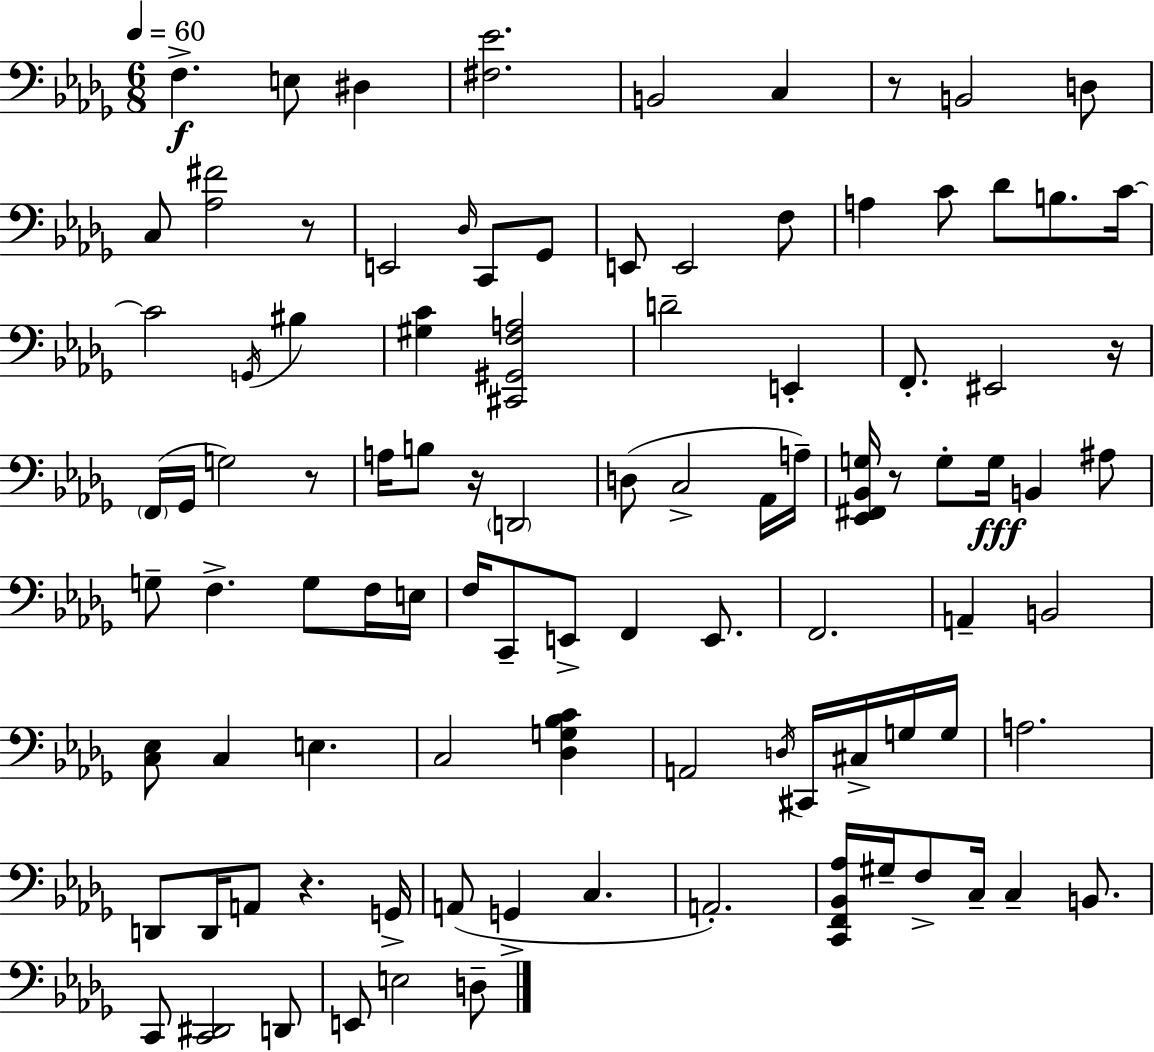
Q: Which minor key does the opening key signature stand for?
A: Bb minor